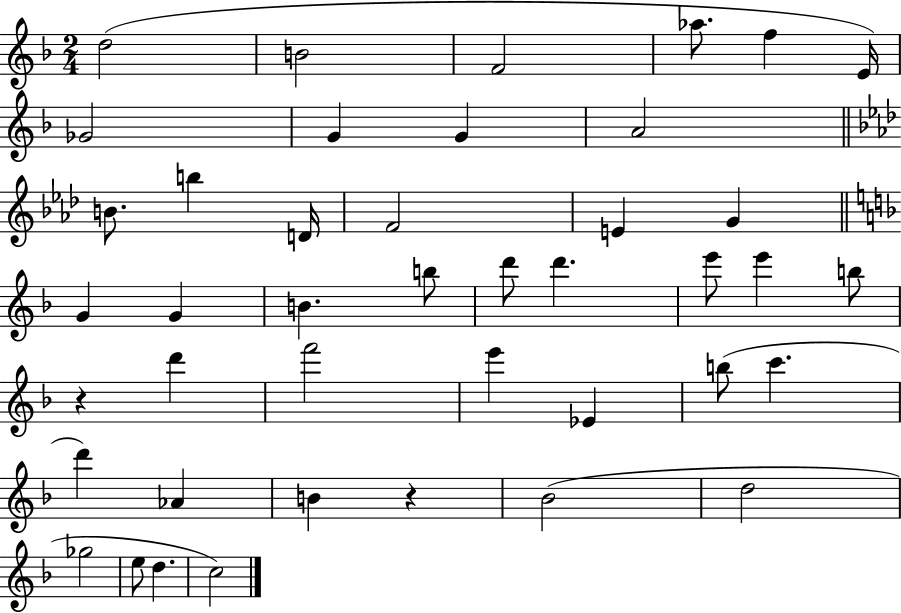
X:1
T:
M:2/4
L:1/8
K:F
(d4 | =B4 | F4 | _a3/2 f2 E/2) |
_G4 | G2 G2 | A4 ||
K:Fm
=B3/2 =b2 =D/2 | F4 | =E2 G2 ||
K:F
G2 G2 | =B3 =b | d' d'3 | e' e'2 =b |
z2 d'2 | f'4 | e'2 _E2 | (=b c'3 |
d'2) _A2 | =B2 z2 | (B4 | d4 |
_g4 | e d3 | c4) |]